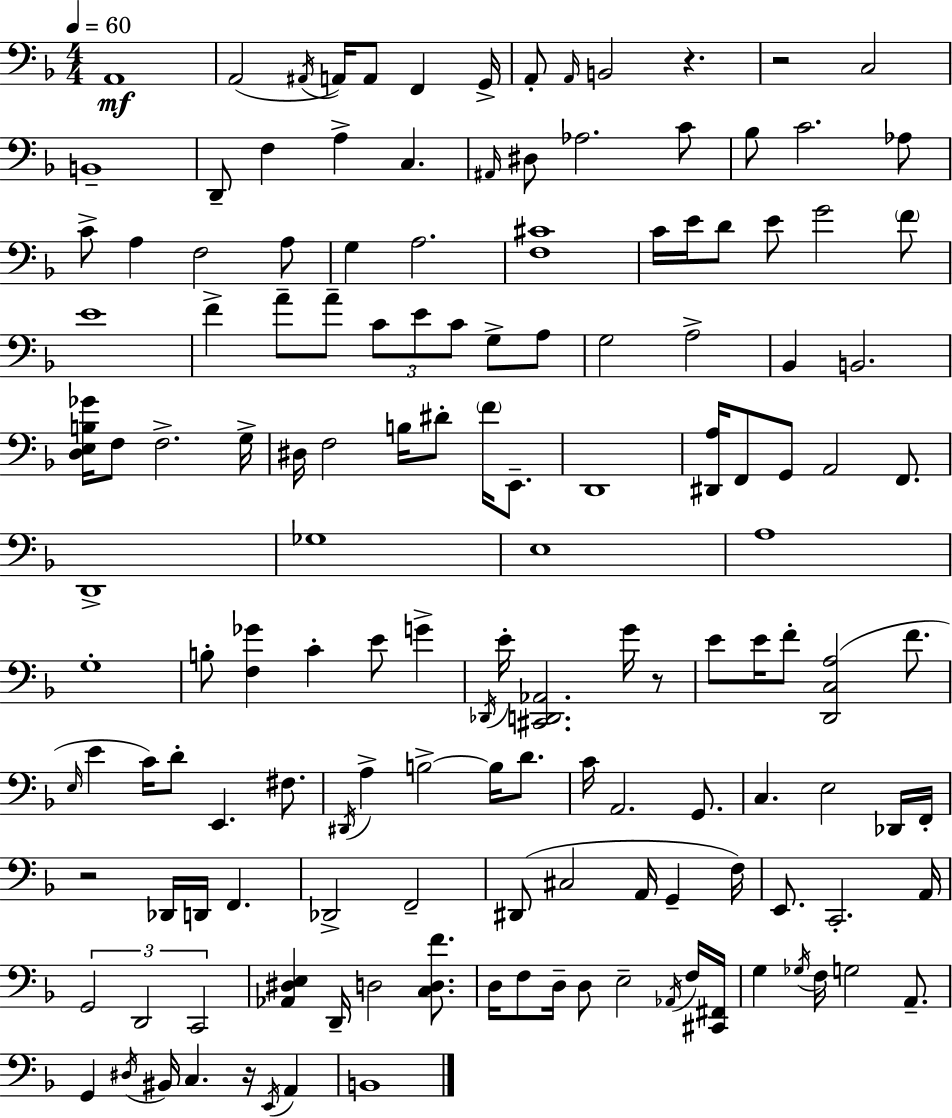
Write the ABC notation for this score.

X:1
T:
M:4/4
L:1/8
Q:1/4=60
K:F clef=bass
!mf!A,,8 | (A,,4 {/^A,,/2} =A,,/2) =A,, F,,2 !accent!G,,/2 | .A,, {A,,/2} =B,,4 z3 | z4 C,4 |
!tenuto!=B,,8 | !tenuto!D,, F,2 !accent!A,2 C,3 | {^A,,/2} ^D, _A,6 C | B, C6 _A, |
!accent!C A,2 F,4 A, | G,2 A,6 | [F,^C]8 | C/2 E/2 D E G4 F |
E8 | !accent!F2 !tenuto!A !tenuto!A (3C E C !accent!G, A, | G,4 !accent!A,4 | B,,2 =B,,6 |
[D,E,=B,_G]/2 F, !accent!F,6 !accent!=G,/2 | ^D,/2 F,4 =B,/2 .^D F/2 !tenuto!E,,3/2 | D,,8 | [^D,,A,]/2 F,, G,, A,,4 F,,3/2 |
!accent!D,,8 | _G,8 | E,8 | A,8 |
.G,8 | .=B, [F,_G]2 .C2 E !accent!=G2 | {/_D,,/2} .E/2 [^C,,=D,,_A,,]6 G/2 z | E E/2 .F ([D,,C,A,]4 F3/2 |
{E,/2} E2 C/2) .D E,,3 ^F,3/2 | {/^D,,/2} !accent!A,2 !accent!=B,4- =B,/2 =D3/2 | C/2 A,,6 G,,3/2 | C,3 E,4 _D,,/2 .F,,/2 |
z4 _D,,/2 =D,,/2 F,,3 | !accent!_D,,4 !tenuto!F,,4 | (^D,, ^C,4 A,,/2 !tenuto!G,,2 F,/2) | E,,3/2 .C,,6 A,,/2 |
(3G,,4 D,,4 C,,4 | [_A,,^D,E,]2 !tenuto!=D,,/2 =D,4 [C,=D,F]3/2 | D,/2 F, !tenuto!D,/2 D, !tenuto!E,4 {/_A,,/2} F,/2 [^C,,^F,,]/2 | G,2 {/_G,/2} F,/2 =G,4 !tenuto!A,,3/2 |
G,,2 {/^D,/2} ^B,,/2 C,3 z/2 {/E,,/2} A,,2 | =B,,8 |]